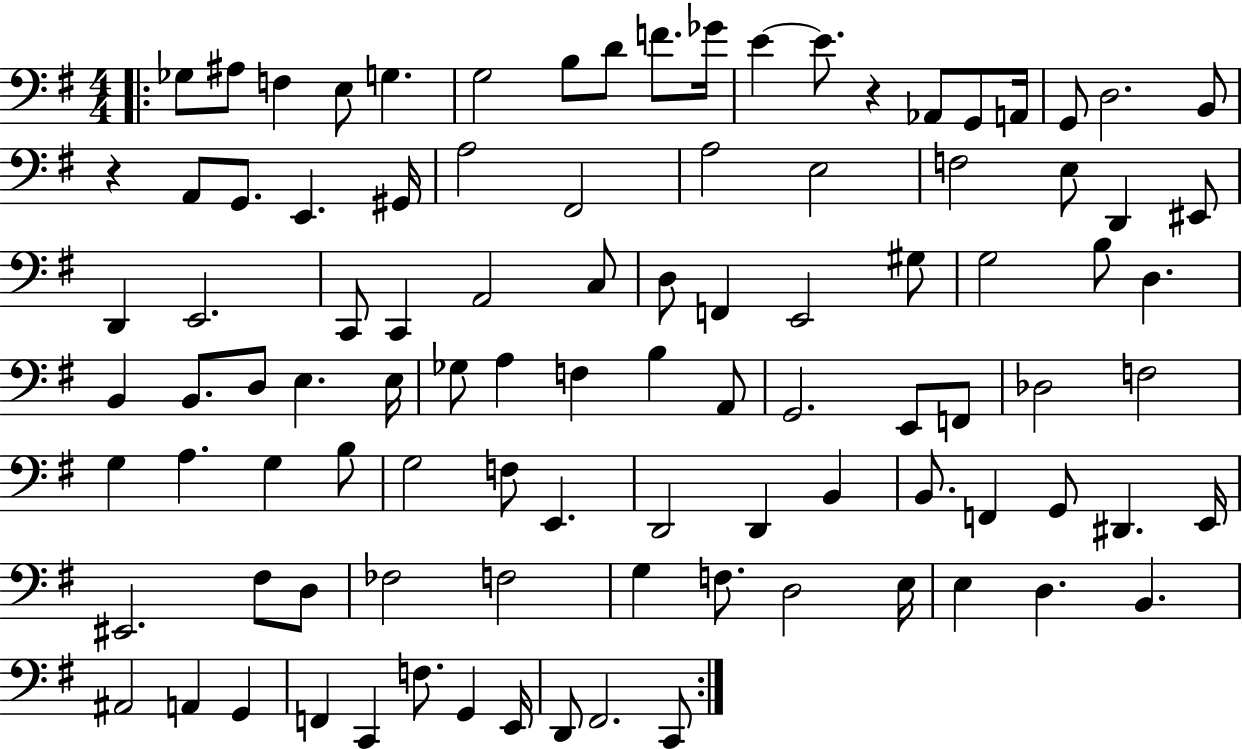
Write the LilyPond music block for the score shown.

{
  \clef bass
  \numericTimeSignature
  \time 4/4
  \key g \major
  \repeat volta 2 { \bar ".|:" ges8 ais8 f4 e8 g4. | g2 b8 d'8 f'8. ges'16 | e'4~ e'8. r4 aes,8 g,8 a,16 | g,8 d2. b,8 | \break r4 a,8 g,8. e,4. gis,16 | a2 fis,2 | a2 e2 | f2 e8 d,4 eis,8 | \break d,4 e,2. | c,8 c,4 a,2 c8 | d8 f,4 e,2 gis8 | g2 b8 d4. | \break b,4 b,8. d8 e4. e16 | ges8 a4 f4 b4 a,8 | g,2. e,8 f,8 | des2 f2 | \break g4 a4. g4 b8 | g2 f8 e,4. | d,2 d,4 b,4 | b,8. f,4 g,8 dis,4. e,16 | \break eis,2. fis8 d8 | fes2 f2 | g4 f8. d2 e16 | e4 d4. b,4. | \break ais,2 a,4 g,4 | f,4 c,4 f8. g,4 e,16 | d,8 fis,2. c,8 | }
}